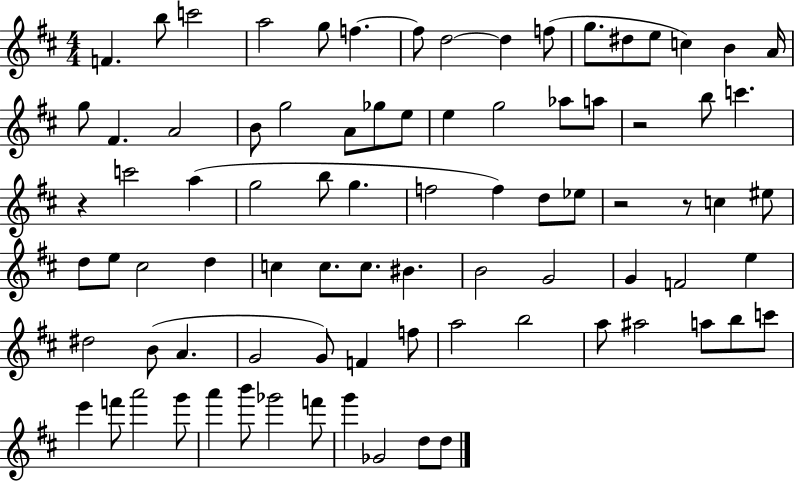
{
  \clef treble
  \numericTimeSignature
  \time 4/4
  \key d \major
  f'4. b''8 c'''2 | a''2 g''8 f''4.~ | f''8 d''2~ d''4 f''8( | g''8. dis''8 e''8 c''4) b'4 a'16 | \break g''8 fis'4. a'2 | b'8 g''2 a'8 ges''8 e''8 | e''4 g''2 aes''8 a''8 | r2 b''8 c'''4. | \break r4 c'''2 a''4( | g''2 b''8 g''4. | f''2 f''4) d''8 ees''8 | r2 r8 c''4 eis''8 | \break d''8 e''8 cis''2 d''4 | c''4 c''8. c''8. bis'4. | b'2 g'2 | g'4 f'2 e''4 | \break dis''2 b'8( a'4. | g'2 g'8) f'4 f''8 | a''2 b''2 | a''8 ais''2 a''8 b''8 c'''8 | \break e'''4 f'''8 a'''2 g'''8 | a'''4 b'''8 ges'''2 f'''8 | g'''4 ges'2 d''8 d''8 | \bar "|."
}